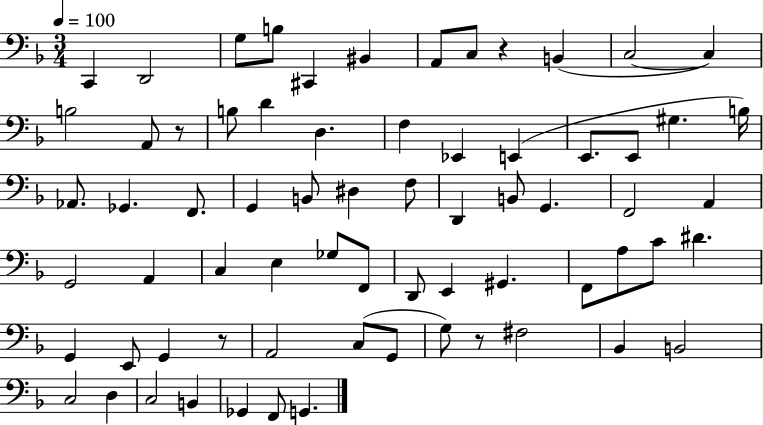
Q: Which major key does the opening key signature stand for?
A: F major